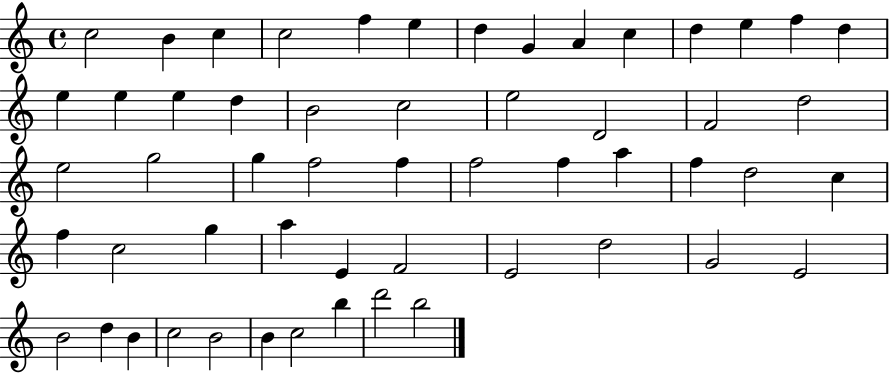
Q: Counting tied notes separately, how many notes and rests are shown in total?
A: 55